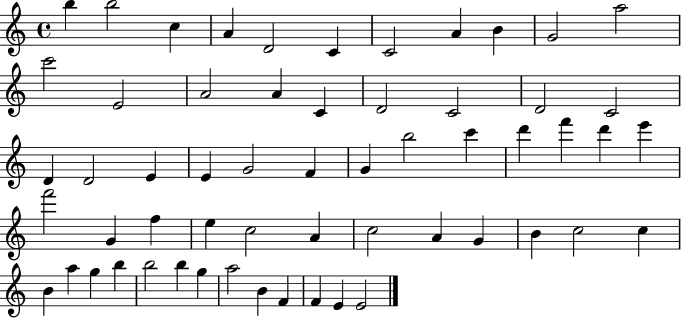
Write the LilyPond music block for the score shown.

{
  \clef treble
  \time 4/4
  \defaultTimeSignature
  \key c \major
  b''4 b''2 c''4 | a'4 d'2 c'4 | c'2 a'4 b'4 | g'2 a''2 | \break c'''2 e'2 | a'2 a'4 c'4 | d'2 c'2 | d'2 c'2 | \break d'4 d'2 e'4 | e'4 g'2 f'4 | g'4 b''2 c'''4 | d'''4 f'''4 d'''4 e'''4 | \break f'''2 g'4 f''4 | e''4 c''2 a'4 | c''2 a'4 g'4 | b'4 c''2 c''4 | \break b'4 a''4 g''4 b''4 | b''2 b''4 g''4 | a''2 b'4 f'4 | f'4 e'4 e'2 | \break \bar "|."
}